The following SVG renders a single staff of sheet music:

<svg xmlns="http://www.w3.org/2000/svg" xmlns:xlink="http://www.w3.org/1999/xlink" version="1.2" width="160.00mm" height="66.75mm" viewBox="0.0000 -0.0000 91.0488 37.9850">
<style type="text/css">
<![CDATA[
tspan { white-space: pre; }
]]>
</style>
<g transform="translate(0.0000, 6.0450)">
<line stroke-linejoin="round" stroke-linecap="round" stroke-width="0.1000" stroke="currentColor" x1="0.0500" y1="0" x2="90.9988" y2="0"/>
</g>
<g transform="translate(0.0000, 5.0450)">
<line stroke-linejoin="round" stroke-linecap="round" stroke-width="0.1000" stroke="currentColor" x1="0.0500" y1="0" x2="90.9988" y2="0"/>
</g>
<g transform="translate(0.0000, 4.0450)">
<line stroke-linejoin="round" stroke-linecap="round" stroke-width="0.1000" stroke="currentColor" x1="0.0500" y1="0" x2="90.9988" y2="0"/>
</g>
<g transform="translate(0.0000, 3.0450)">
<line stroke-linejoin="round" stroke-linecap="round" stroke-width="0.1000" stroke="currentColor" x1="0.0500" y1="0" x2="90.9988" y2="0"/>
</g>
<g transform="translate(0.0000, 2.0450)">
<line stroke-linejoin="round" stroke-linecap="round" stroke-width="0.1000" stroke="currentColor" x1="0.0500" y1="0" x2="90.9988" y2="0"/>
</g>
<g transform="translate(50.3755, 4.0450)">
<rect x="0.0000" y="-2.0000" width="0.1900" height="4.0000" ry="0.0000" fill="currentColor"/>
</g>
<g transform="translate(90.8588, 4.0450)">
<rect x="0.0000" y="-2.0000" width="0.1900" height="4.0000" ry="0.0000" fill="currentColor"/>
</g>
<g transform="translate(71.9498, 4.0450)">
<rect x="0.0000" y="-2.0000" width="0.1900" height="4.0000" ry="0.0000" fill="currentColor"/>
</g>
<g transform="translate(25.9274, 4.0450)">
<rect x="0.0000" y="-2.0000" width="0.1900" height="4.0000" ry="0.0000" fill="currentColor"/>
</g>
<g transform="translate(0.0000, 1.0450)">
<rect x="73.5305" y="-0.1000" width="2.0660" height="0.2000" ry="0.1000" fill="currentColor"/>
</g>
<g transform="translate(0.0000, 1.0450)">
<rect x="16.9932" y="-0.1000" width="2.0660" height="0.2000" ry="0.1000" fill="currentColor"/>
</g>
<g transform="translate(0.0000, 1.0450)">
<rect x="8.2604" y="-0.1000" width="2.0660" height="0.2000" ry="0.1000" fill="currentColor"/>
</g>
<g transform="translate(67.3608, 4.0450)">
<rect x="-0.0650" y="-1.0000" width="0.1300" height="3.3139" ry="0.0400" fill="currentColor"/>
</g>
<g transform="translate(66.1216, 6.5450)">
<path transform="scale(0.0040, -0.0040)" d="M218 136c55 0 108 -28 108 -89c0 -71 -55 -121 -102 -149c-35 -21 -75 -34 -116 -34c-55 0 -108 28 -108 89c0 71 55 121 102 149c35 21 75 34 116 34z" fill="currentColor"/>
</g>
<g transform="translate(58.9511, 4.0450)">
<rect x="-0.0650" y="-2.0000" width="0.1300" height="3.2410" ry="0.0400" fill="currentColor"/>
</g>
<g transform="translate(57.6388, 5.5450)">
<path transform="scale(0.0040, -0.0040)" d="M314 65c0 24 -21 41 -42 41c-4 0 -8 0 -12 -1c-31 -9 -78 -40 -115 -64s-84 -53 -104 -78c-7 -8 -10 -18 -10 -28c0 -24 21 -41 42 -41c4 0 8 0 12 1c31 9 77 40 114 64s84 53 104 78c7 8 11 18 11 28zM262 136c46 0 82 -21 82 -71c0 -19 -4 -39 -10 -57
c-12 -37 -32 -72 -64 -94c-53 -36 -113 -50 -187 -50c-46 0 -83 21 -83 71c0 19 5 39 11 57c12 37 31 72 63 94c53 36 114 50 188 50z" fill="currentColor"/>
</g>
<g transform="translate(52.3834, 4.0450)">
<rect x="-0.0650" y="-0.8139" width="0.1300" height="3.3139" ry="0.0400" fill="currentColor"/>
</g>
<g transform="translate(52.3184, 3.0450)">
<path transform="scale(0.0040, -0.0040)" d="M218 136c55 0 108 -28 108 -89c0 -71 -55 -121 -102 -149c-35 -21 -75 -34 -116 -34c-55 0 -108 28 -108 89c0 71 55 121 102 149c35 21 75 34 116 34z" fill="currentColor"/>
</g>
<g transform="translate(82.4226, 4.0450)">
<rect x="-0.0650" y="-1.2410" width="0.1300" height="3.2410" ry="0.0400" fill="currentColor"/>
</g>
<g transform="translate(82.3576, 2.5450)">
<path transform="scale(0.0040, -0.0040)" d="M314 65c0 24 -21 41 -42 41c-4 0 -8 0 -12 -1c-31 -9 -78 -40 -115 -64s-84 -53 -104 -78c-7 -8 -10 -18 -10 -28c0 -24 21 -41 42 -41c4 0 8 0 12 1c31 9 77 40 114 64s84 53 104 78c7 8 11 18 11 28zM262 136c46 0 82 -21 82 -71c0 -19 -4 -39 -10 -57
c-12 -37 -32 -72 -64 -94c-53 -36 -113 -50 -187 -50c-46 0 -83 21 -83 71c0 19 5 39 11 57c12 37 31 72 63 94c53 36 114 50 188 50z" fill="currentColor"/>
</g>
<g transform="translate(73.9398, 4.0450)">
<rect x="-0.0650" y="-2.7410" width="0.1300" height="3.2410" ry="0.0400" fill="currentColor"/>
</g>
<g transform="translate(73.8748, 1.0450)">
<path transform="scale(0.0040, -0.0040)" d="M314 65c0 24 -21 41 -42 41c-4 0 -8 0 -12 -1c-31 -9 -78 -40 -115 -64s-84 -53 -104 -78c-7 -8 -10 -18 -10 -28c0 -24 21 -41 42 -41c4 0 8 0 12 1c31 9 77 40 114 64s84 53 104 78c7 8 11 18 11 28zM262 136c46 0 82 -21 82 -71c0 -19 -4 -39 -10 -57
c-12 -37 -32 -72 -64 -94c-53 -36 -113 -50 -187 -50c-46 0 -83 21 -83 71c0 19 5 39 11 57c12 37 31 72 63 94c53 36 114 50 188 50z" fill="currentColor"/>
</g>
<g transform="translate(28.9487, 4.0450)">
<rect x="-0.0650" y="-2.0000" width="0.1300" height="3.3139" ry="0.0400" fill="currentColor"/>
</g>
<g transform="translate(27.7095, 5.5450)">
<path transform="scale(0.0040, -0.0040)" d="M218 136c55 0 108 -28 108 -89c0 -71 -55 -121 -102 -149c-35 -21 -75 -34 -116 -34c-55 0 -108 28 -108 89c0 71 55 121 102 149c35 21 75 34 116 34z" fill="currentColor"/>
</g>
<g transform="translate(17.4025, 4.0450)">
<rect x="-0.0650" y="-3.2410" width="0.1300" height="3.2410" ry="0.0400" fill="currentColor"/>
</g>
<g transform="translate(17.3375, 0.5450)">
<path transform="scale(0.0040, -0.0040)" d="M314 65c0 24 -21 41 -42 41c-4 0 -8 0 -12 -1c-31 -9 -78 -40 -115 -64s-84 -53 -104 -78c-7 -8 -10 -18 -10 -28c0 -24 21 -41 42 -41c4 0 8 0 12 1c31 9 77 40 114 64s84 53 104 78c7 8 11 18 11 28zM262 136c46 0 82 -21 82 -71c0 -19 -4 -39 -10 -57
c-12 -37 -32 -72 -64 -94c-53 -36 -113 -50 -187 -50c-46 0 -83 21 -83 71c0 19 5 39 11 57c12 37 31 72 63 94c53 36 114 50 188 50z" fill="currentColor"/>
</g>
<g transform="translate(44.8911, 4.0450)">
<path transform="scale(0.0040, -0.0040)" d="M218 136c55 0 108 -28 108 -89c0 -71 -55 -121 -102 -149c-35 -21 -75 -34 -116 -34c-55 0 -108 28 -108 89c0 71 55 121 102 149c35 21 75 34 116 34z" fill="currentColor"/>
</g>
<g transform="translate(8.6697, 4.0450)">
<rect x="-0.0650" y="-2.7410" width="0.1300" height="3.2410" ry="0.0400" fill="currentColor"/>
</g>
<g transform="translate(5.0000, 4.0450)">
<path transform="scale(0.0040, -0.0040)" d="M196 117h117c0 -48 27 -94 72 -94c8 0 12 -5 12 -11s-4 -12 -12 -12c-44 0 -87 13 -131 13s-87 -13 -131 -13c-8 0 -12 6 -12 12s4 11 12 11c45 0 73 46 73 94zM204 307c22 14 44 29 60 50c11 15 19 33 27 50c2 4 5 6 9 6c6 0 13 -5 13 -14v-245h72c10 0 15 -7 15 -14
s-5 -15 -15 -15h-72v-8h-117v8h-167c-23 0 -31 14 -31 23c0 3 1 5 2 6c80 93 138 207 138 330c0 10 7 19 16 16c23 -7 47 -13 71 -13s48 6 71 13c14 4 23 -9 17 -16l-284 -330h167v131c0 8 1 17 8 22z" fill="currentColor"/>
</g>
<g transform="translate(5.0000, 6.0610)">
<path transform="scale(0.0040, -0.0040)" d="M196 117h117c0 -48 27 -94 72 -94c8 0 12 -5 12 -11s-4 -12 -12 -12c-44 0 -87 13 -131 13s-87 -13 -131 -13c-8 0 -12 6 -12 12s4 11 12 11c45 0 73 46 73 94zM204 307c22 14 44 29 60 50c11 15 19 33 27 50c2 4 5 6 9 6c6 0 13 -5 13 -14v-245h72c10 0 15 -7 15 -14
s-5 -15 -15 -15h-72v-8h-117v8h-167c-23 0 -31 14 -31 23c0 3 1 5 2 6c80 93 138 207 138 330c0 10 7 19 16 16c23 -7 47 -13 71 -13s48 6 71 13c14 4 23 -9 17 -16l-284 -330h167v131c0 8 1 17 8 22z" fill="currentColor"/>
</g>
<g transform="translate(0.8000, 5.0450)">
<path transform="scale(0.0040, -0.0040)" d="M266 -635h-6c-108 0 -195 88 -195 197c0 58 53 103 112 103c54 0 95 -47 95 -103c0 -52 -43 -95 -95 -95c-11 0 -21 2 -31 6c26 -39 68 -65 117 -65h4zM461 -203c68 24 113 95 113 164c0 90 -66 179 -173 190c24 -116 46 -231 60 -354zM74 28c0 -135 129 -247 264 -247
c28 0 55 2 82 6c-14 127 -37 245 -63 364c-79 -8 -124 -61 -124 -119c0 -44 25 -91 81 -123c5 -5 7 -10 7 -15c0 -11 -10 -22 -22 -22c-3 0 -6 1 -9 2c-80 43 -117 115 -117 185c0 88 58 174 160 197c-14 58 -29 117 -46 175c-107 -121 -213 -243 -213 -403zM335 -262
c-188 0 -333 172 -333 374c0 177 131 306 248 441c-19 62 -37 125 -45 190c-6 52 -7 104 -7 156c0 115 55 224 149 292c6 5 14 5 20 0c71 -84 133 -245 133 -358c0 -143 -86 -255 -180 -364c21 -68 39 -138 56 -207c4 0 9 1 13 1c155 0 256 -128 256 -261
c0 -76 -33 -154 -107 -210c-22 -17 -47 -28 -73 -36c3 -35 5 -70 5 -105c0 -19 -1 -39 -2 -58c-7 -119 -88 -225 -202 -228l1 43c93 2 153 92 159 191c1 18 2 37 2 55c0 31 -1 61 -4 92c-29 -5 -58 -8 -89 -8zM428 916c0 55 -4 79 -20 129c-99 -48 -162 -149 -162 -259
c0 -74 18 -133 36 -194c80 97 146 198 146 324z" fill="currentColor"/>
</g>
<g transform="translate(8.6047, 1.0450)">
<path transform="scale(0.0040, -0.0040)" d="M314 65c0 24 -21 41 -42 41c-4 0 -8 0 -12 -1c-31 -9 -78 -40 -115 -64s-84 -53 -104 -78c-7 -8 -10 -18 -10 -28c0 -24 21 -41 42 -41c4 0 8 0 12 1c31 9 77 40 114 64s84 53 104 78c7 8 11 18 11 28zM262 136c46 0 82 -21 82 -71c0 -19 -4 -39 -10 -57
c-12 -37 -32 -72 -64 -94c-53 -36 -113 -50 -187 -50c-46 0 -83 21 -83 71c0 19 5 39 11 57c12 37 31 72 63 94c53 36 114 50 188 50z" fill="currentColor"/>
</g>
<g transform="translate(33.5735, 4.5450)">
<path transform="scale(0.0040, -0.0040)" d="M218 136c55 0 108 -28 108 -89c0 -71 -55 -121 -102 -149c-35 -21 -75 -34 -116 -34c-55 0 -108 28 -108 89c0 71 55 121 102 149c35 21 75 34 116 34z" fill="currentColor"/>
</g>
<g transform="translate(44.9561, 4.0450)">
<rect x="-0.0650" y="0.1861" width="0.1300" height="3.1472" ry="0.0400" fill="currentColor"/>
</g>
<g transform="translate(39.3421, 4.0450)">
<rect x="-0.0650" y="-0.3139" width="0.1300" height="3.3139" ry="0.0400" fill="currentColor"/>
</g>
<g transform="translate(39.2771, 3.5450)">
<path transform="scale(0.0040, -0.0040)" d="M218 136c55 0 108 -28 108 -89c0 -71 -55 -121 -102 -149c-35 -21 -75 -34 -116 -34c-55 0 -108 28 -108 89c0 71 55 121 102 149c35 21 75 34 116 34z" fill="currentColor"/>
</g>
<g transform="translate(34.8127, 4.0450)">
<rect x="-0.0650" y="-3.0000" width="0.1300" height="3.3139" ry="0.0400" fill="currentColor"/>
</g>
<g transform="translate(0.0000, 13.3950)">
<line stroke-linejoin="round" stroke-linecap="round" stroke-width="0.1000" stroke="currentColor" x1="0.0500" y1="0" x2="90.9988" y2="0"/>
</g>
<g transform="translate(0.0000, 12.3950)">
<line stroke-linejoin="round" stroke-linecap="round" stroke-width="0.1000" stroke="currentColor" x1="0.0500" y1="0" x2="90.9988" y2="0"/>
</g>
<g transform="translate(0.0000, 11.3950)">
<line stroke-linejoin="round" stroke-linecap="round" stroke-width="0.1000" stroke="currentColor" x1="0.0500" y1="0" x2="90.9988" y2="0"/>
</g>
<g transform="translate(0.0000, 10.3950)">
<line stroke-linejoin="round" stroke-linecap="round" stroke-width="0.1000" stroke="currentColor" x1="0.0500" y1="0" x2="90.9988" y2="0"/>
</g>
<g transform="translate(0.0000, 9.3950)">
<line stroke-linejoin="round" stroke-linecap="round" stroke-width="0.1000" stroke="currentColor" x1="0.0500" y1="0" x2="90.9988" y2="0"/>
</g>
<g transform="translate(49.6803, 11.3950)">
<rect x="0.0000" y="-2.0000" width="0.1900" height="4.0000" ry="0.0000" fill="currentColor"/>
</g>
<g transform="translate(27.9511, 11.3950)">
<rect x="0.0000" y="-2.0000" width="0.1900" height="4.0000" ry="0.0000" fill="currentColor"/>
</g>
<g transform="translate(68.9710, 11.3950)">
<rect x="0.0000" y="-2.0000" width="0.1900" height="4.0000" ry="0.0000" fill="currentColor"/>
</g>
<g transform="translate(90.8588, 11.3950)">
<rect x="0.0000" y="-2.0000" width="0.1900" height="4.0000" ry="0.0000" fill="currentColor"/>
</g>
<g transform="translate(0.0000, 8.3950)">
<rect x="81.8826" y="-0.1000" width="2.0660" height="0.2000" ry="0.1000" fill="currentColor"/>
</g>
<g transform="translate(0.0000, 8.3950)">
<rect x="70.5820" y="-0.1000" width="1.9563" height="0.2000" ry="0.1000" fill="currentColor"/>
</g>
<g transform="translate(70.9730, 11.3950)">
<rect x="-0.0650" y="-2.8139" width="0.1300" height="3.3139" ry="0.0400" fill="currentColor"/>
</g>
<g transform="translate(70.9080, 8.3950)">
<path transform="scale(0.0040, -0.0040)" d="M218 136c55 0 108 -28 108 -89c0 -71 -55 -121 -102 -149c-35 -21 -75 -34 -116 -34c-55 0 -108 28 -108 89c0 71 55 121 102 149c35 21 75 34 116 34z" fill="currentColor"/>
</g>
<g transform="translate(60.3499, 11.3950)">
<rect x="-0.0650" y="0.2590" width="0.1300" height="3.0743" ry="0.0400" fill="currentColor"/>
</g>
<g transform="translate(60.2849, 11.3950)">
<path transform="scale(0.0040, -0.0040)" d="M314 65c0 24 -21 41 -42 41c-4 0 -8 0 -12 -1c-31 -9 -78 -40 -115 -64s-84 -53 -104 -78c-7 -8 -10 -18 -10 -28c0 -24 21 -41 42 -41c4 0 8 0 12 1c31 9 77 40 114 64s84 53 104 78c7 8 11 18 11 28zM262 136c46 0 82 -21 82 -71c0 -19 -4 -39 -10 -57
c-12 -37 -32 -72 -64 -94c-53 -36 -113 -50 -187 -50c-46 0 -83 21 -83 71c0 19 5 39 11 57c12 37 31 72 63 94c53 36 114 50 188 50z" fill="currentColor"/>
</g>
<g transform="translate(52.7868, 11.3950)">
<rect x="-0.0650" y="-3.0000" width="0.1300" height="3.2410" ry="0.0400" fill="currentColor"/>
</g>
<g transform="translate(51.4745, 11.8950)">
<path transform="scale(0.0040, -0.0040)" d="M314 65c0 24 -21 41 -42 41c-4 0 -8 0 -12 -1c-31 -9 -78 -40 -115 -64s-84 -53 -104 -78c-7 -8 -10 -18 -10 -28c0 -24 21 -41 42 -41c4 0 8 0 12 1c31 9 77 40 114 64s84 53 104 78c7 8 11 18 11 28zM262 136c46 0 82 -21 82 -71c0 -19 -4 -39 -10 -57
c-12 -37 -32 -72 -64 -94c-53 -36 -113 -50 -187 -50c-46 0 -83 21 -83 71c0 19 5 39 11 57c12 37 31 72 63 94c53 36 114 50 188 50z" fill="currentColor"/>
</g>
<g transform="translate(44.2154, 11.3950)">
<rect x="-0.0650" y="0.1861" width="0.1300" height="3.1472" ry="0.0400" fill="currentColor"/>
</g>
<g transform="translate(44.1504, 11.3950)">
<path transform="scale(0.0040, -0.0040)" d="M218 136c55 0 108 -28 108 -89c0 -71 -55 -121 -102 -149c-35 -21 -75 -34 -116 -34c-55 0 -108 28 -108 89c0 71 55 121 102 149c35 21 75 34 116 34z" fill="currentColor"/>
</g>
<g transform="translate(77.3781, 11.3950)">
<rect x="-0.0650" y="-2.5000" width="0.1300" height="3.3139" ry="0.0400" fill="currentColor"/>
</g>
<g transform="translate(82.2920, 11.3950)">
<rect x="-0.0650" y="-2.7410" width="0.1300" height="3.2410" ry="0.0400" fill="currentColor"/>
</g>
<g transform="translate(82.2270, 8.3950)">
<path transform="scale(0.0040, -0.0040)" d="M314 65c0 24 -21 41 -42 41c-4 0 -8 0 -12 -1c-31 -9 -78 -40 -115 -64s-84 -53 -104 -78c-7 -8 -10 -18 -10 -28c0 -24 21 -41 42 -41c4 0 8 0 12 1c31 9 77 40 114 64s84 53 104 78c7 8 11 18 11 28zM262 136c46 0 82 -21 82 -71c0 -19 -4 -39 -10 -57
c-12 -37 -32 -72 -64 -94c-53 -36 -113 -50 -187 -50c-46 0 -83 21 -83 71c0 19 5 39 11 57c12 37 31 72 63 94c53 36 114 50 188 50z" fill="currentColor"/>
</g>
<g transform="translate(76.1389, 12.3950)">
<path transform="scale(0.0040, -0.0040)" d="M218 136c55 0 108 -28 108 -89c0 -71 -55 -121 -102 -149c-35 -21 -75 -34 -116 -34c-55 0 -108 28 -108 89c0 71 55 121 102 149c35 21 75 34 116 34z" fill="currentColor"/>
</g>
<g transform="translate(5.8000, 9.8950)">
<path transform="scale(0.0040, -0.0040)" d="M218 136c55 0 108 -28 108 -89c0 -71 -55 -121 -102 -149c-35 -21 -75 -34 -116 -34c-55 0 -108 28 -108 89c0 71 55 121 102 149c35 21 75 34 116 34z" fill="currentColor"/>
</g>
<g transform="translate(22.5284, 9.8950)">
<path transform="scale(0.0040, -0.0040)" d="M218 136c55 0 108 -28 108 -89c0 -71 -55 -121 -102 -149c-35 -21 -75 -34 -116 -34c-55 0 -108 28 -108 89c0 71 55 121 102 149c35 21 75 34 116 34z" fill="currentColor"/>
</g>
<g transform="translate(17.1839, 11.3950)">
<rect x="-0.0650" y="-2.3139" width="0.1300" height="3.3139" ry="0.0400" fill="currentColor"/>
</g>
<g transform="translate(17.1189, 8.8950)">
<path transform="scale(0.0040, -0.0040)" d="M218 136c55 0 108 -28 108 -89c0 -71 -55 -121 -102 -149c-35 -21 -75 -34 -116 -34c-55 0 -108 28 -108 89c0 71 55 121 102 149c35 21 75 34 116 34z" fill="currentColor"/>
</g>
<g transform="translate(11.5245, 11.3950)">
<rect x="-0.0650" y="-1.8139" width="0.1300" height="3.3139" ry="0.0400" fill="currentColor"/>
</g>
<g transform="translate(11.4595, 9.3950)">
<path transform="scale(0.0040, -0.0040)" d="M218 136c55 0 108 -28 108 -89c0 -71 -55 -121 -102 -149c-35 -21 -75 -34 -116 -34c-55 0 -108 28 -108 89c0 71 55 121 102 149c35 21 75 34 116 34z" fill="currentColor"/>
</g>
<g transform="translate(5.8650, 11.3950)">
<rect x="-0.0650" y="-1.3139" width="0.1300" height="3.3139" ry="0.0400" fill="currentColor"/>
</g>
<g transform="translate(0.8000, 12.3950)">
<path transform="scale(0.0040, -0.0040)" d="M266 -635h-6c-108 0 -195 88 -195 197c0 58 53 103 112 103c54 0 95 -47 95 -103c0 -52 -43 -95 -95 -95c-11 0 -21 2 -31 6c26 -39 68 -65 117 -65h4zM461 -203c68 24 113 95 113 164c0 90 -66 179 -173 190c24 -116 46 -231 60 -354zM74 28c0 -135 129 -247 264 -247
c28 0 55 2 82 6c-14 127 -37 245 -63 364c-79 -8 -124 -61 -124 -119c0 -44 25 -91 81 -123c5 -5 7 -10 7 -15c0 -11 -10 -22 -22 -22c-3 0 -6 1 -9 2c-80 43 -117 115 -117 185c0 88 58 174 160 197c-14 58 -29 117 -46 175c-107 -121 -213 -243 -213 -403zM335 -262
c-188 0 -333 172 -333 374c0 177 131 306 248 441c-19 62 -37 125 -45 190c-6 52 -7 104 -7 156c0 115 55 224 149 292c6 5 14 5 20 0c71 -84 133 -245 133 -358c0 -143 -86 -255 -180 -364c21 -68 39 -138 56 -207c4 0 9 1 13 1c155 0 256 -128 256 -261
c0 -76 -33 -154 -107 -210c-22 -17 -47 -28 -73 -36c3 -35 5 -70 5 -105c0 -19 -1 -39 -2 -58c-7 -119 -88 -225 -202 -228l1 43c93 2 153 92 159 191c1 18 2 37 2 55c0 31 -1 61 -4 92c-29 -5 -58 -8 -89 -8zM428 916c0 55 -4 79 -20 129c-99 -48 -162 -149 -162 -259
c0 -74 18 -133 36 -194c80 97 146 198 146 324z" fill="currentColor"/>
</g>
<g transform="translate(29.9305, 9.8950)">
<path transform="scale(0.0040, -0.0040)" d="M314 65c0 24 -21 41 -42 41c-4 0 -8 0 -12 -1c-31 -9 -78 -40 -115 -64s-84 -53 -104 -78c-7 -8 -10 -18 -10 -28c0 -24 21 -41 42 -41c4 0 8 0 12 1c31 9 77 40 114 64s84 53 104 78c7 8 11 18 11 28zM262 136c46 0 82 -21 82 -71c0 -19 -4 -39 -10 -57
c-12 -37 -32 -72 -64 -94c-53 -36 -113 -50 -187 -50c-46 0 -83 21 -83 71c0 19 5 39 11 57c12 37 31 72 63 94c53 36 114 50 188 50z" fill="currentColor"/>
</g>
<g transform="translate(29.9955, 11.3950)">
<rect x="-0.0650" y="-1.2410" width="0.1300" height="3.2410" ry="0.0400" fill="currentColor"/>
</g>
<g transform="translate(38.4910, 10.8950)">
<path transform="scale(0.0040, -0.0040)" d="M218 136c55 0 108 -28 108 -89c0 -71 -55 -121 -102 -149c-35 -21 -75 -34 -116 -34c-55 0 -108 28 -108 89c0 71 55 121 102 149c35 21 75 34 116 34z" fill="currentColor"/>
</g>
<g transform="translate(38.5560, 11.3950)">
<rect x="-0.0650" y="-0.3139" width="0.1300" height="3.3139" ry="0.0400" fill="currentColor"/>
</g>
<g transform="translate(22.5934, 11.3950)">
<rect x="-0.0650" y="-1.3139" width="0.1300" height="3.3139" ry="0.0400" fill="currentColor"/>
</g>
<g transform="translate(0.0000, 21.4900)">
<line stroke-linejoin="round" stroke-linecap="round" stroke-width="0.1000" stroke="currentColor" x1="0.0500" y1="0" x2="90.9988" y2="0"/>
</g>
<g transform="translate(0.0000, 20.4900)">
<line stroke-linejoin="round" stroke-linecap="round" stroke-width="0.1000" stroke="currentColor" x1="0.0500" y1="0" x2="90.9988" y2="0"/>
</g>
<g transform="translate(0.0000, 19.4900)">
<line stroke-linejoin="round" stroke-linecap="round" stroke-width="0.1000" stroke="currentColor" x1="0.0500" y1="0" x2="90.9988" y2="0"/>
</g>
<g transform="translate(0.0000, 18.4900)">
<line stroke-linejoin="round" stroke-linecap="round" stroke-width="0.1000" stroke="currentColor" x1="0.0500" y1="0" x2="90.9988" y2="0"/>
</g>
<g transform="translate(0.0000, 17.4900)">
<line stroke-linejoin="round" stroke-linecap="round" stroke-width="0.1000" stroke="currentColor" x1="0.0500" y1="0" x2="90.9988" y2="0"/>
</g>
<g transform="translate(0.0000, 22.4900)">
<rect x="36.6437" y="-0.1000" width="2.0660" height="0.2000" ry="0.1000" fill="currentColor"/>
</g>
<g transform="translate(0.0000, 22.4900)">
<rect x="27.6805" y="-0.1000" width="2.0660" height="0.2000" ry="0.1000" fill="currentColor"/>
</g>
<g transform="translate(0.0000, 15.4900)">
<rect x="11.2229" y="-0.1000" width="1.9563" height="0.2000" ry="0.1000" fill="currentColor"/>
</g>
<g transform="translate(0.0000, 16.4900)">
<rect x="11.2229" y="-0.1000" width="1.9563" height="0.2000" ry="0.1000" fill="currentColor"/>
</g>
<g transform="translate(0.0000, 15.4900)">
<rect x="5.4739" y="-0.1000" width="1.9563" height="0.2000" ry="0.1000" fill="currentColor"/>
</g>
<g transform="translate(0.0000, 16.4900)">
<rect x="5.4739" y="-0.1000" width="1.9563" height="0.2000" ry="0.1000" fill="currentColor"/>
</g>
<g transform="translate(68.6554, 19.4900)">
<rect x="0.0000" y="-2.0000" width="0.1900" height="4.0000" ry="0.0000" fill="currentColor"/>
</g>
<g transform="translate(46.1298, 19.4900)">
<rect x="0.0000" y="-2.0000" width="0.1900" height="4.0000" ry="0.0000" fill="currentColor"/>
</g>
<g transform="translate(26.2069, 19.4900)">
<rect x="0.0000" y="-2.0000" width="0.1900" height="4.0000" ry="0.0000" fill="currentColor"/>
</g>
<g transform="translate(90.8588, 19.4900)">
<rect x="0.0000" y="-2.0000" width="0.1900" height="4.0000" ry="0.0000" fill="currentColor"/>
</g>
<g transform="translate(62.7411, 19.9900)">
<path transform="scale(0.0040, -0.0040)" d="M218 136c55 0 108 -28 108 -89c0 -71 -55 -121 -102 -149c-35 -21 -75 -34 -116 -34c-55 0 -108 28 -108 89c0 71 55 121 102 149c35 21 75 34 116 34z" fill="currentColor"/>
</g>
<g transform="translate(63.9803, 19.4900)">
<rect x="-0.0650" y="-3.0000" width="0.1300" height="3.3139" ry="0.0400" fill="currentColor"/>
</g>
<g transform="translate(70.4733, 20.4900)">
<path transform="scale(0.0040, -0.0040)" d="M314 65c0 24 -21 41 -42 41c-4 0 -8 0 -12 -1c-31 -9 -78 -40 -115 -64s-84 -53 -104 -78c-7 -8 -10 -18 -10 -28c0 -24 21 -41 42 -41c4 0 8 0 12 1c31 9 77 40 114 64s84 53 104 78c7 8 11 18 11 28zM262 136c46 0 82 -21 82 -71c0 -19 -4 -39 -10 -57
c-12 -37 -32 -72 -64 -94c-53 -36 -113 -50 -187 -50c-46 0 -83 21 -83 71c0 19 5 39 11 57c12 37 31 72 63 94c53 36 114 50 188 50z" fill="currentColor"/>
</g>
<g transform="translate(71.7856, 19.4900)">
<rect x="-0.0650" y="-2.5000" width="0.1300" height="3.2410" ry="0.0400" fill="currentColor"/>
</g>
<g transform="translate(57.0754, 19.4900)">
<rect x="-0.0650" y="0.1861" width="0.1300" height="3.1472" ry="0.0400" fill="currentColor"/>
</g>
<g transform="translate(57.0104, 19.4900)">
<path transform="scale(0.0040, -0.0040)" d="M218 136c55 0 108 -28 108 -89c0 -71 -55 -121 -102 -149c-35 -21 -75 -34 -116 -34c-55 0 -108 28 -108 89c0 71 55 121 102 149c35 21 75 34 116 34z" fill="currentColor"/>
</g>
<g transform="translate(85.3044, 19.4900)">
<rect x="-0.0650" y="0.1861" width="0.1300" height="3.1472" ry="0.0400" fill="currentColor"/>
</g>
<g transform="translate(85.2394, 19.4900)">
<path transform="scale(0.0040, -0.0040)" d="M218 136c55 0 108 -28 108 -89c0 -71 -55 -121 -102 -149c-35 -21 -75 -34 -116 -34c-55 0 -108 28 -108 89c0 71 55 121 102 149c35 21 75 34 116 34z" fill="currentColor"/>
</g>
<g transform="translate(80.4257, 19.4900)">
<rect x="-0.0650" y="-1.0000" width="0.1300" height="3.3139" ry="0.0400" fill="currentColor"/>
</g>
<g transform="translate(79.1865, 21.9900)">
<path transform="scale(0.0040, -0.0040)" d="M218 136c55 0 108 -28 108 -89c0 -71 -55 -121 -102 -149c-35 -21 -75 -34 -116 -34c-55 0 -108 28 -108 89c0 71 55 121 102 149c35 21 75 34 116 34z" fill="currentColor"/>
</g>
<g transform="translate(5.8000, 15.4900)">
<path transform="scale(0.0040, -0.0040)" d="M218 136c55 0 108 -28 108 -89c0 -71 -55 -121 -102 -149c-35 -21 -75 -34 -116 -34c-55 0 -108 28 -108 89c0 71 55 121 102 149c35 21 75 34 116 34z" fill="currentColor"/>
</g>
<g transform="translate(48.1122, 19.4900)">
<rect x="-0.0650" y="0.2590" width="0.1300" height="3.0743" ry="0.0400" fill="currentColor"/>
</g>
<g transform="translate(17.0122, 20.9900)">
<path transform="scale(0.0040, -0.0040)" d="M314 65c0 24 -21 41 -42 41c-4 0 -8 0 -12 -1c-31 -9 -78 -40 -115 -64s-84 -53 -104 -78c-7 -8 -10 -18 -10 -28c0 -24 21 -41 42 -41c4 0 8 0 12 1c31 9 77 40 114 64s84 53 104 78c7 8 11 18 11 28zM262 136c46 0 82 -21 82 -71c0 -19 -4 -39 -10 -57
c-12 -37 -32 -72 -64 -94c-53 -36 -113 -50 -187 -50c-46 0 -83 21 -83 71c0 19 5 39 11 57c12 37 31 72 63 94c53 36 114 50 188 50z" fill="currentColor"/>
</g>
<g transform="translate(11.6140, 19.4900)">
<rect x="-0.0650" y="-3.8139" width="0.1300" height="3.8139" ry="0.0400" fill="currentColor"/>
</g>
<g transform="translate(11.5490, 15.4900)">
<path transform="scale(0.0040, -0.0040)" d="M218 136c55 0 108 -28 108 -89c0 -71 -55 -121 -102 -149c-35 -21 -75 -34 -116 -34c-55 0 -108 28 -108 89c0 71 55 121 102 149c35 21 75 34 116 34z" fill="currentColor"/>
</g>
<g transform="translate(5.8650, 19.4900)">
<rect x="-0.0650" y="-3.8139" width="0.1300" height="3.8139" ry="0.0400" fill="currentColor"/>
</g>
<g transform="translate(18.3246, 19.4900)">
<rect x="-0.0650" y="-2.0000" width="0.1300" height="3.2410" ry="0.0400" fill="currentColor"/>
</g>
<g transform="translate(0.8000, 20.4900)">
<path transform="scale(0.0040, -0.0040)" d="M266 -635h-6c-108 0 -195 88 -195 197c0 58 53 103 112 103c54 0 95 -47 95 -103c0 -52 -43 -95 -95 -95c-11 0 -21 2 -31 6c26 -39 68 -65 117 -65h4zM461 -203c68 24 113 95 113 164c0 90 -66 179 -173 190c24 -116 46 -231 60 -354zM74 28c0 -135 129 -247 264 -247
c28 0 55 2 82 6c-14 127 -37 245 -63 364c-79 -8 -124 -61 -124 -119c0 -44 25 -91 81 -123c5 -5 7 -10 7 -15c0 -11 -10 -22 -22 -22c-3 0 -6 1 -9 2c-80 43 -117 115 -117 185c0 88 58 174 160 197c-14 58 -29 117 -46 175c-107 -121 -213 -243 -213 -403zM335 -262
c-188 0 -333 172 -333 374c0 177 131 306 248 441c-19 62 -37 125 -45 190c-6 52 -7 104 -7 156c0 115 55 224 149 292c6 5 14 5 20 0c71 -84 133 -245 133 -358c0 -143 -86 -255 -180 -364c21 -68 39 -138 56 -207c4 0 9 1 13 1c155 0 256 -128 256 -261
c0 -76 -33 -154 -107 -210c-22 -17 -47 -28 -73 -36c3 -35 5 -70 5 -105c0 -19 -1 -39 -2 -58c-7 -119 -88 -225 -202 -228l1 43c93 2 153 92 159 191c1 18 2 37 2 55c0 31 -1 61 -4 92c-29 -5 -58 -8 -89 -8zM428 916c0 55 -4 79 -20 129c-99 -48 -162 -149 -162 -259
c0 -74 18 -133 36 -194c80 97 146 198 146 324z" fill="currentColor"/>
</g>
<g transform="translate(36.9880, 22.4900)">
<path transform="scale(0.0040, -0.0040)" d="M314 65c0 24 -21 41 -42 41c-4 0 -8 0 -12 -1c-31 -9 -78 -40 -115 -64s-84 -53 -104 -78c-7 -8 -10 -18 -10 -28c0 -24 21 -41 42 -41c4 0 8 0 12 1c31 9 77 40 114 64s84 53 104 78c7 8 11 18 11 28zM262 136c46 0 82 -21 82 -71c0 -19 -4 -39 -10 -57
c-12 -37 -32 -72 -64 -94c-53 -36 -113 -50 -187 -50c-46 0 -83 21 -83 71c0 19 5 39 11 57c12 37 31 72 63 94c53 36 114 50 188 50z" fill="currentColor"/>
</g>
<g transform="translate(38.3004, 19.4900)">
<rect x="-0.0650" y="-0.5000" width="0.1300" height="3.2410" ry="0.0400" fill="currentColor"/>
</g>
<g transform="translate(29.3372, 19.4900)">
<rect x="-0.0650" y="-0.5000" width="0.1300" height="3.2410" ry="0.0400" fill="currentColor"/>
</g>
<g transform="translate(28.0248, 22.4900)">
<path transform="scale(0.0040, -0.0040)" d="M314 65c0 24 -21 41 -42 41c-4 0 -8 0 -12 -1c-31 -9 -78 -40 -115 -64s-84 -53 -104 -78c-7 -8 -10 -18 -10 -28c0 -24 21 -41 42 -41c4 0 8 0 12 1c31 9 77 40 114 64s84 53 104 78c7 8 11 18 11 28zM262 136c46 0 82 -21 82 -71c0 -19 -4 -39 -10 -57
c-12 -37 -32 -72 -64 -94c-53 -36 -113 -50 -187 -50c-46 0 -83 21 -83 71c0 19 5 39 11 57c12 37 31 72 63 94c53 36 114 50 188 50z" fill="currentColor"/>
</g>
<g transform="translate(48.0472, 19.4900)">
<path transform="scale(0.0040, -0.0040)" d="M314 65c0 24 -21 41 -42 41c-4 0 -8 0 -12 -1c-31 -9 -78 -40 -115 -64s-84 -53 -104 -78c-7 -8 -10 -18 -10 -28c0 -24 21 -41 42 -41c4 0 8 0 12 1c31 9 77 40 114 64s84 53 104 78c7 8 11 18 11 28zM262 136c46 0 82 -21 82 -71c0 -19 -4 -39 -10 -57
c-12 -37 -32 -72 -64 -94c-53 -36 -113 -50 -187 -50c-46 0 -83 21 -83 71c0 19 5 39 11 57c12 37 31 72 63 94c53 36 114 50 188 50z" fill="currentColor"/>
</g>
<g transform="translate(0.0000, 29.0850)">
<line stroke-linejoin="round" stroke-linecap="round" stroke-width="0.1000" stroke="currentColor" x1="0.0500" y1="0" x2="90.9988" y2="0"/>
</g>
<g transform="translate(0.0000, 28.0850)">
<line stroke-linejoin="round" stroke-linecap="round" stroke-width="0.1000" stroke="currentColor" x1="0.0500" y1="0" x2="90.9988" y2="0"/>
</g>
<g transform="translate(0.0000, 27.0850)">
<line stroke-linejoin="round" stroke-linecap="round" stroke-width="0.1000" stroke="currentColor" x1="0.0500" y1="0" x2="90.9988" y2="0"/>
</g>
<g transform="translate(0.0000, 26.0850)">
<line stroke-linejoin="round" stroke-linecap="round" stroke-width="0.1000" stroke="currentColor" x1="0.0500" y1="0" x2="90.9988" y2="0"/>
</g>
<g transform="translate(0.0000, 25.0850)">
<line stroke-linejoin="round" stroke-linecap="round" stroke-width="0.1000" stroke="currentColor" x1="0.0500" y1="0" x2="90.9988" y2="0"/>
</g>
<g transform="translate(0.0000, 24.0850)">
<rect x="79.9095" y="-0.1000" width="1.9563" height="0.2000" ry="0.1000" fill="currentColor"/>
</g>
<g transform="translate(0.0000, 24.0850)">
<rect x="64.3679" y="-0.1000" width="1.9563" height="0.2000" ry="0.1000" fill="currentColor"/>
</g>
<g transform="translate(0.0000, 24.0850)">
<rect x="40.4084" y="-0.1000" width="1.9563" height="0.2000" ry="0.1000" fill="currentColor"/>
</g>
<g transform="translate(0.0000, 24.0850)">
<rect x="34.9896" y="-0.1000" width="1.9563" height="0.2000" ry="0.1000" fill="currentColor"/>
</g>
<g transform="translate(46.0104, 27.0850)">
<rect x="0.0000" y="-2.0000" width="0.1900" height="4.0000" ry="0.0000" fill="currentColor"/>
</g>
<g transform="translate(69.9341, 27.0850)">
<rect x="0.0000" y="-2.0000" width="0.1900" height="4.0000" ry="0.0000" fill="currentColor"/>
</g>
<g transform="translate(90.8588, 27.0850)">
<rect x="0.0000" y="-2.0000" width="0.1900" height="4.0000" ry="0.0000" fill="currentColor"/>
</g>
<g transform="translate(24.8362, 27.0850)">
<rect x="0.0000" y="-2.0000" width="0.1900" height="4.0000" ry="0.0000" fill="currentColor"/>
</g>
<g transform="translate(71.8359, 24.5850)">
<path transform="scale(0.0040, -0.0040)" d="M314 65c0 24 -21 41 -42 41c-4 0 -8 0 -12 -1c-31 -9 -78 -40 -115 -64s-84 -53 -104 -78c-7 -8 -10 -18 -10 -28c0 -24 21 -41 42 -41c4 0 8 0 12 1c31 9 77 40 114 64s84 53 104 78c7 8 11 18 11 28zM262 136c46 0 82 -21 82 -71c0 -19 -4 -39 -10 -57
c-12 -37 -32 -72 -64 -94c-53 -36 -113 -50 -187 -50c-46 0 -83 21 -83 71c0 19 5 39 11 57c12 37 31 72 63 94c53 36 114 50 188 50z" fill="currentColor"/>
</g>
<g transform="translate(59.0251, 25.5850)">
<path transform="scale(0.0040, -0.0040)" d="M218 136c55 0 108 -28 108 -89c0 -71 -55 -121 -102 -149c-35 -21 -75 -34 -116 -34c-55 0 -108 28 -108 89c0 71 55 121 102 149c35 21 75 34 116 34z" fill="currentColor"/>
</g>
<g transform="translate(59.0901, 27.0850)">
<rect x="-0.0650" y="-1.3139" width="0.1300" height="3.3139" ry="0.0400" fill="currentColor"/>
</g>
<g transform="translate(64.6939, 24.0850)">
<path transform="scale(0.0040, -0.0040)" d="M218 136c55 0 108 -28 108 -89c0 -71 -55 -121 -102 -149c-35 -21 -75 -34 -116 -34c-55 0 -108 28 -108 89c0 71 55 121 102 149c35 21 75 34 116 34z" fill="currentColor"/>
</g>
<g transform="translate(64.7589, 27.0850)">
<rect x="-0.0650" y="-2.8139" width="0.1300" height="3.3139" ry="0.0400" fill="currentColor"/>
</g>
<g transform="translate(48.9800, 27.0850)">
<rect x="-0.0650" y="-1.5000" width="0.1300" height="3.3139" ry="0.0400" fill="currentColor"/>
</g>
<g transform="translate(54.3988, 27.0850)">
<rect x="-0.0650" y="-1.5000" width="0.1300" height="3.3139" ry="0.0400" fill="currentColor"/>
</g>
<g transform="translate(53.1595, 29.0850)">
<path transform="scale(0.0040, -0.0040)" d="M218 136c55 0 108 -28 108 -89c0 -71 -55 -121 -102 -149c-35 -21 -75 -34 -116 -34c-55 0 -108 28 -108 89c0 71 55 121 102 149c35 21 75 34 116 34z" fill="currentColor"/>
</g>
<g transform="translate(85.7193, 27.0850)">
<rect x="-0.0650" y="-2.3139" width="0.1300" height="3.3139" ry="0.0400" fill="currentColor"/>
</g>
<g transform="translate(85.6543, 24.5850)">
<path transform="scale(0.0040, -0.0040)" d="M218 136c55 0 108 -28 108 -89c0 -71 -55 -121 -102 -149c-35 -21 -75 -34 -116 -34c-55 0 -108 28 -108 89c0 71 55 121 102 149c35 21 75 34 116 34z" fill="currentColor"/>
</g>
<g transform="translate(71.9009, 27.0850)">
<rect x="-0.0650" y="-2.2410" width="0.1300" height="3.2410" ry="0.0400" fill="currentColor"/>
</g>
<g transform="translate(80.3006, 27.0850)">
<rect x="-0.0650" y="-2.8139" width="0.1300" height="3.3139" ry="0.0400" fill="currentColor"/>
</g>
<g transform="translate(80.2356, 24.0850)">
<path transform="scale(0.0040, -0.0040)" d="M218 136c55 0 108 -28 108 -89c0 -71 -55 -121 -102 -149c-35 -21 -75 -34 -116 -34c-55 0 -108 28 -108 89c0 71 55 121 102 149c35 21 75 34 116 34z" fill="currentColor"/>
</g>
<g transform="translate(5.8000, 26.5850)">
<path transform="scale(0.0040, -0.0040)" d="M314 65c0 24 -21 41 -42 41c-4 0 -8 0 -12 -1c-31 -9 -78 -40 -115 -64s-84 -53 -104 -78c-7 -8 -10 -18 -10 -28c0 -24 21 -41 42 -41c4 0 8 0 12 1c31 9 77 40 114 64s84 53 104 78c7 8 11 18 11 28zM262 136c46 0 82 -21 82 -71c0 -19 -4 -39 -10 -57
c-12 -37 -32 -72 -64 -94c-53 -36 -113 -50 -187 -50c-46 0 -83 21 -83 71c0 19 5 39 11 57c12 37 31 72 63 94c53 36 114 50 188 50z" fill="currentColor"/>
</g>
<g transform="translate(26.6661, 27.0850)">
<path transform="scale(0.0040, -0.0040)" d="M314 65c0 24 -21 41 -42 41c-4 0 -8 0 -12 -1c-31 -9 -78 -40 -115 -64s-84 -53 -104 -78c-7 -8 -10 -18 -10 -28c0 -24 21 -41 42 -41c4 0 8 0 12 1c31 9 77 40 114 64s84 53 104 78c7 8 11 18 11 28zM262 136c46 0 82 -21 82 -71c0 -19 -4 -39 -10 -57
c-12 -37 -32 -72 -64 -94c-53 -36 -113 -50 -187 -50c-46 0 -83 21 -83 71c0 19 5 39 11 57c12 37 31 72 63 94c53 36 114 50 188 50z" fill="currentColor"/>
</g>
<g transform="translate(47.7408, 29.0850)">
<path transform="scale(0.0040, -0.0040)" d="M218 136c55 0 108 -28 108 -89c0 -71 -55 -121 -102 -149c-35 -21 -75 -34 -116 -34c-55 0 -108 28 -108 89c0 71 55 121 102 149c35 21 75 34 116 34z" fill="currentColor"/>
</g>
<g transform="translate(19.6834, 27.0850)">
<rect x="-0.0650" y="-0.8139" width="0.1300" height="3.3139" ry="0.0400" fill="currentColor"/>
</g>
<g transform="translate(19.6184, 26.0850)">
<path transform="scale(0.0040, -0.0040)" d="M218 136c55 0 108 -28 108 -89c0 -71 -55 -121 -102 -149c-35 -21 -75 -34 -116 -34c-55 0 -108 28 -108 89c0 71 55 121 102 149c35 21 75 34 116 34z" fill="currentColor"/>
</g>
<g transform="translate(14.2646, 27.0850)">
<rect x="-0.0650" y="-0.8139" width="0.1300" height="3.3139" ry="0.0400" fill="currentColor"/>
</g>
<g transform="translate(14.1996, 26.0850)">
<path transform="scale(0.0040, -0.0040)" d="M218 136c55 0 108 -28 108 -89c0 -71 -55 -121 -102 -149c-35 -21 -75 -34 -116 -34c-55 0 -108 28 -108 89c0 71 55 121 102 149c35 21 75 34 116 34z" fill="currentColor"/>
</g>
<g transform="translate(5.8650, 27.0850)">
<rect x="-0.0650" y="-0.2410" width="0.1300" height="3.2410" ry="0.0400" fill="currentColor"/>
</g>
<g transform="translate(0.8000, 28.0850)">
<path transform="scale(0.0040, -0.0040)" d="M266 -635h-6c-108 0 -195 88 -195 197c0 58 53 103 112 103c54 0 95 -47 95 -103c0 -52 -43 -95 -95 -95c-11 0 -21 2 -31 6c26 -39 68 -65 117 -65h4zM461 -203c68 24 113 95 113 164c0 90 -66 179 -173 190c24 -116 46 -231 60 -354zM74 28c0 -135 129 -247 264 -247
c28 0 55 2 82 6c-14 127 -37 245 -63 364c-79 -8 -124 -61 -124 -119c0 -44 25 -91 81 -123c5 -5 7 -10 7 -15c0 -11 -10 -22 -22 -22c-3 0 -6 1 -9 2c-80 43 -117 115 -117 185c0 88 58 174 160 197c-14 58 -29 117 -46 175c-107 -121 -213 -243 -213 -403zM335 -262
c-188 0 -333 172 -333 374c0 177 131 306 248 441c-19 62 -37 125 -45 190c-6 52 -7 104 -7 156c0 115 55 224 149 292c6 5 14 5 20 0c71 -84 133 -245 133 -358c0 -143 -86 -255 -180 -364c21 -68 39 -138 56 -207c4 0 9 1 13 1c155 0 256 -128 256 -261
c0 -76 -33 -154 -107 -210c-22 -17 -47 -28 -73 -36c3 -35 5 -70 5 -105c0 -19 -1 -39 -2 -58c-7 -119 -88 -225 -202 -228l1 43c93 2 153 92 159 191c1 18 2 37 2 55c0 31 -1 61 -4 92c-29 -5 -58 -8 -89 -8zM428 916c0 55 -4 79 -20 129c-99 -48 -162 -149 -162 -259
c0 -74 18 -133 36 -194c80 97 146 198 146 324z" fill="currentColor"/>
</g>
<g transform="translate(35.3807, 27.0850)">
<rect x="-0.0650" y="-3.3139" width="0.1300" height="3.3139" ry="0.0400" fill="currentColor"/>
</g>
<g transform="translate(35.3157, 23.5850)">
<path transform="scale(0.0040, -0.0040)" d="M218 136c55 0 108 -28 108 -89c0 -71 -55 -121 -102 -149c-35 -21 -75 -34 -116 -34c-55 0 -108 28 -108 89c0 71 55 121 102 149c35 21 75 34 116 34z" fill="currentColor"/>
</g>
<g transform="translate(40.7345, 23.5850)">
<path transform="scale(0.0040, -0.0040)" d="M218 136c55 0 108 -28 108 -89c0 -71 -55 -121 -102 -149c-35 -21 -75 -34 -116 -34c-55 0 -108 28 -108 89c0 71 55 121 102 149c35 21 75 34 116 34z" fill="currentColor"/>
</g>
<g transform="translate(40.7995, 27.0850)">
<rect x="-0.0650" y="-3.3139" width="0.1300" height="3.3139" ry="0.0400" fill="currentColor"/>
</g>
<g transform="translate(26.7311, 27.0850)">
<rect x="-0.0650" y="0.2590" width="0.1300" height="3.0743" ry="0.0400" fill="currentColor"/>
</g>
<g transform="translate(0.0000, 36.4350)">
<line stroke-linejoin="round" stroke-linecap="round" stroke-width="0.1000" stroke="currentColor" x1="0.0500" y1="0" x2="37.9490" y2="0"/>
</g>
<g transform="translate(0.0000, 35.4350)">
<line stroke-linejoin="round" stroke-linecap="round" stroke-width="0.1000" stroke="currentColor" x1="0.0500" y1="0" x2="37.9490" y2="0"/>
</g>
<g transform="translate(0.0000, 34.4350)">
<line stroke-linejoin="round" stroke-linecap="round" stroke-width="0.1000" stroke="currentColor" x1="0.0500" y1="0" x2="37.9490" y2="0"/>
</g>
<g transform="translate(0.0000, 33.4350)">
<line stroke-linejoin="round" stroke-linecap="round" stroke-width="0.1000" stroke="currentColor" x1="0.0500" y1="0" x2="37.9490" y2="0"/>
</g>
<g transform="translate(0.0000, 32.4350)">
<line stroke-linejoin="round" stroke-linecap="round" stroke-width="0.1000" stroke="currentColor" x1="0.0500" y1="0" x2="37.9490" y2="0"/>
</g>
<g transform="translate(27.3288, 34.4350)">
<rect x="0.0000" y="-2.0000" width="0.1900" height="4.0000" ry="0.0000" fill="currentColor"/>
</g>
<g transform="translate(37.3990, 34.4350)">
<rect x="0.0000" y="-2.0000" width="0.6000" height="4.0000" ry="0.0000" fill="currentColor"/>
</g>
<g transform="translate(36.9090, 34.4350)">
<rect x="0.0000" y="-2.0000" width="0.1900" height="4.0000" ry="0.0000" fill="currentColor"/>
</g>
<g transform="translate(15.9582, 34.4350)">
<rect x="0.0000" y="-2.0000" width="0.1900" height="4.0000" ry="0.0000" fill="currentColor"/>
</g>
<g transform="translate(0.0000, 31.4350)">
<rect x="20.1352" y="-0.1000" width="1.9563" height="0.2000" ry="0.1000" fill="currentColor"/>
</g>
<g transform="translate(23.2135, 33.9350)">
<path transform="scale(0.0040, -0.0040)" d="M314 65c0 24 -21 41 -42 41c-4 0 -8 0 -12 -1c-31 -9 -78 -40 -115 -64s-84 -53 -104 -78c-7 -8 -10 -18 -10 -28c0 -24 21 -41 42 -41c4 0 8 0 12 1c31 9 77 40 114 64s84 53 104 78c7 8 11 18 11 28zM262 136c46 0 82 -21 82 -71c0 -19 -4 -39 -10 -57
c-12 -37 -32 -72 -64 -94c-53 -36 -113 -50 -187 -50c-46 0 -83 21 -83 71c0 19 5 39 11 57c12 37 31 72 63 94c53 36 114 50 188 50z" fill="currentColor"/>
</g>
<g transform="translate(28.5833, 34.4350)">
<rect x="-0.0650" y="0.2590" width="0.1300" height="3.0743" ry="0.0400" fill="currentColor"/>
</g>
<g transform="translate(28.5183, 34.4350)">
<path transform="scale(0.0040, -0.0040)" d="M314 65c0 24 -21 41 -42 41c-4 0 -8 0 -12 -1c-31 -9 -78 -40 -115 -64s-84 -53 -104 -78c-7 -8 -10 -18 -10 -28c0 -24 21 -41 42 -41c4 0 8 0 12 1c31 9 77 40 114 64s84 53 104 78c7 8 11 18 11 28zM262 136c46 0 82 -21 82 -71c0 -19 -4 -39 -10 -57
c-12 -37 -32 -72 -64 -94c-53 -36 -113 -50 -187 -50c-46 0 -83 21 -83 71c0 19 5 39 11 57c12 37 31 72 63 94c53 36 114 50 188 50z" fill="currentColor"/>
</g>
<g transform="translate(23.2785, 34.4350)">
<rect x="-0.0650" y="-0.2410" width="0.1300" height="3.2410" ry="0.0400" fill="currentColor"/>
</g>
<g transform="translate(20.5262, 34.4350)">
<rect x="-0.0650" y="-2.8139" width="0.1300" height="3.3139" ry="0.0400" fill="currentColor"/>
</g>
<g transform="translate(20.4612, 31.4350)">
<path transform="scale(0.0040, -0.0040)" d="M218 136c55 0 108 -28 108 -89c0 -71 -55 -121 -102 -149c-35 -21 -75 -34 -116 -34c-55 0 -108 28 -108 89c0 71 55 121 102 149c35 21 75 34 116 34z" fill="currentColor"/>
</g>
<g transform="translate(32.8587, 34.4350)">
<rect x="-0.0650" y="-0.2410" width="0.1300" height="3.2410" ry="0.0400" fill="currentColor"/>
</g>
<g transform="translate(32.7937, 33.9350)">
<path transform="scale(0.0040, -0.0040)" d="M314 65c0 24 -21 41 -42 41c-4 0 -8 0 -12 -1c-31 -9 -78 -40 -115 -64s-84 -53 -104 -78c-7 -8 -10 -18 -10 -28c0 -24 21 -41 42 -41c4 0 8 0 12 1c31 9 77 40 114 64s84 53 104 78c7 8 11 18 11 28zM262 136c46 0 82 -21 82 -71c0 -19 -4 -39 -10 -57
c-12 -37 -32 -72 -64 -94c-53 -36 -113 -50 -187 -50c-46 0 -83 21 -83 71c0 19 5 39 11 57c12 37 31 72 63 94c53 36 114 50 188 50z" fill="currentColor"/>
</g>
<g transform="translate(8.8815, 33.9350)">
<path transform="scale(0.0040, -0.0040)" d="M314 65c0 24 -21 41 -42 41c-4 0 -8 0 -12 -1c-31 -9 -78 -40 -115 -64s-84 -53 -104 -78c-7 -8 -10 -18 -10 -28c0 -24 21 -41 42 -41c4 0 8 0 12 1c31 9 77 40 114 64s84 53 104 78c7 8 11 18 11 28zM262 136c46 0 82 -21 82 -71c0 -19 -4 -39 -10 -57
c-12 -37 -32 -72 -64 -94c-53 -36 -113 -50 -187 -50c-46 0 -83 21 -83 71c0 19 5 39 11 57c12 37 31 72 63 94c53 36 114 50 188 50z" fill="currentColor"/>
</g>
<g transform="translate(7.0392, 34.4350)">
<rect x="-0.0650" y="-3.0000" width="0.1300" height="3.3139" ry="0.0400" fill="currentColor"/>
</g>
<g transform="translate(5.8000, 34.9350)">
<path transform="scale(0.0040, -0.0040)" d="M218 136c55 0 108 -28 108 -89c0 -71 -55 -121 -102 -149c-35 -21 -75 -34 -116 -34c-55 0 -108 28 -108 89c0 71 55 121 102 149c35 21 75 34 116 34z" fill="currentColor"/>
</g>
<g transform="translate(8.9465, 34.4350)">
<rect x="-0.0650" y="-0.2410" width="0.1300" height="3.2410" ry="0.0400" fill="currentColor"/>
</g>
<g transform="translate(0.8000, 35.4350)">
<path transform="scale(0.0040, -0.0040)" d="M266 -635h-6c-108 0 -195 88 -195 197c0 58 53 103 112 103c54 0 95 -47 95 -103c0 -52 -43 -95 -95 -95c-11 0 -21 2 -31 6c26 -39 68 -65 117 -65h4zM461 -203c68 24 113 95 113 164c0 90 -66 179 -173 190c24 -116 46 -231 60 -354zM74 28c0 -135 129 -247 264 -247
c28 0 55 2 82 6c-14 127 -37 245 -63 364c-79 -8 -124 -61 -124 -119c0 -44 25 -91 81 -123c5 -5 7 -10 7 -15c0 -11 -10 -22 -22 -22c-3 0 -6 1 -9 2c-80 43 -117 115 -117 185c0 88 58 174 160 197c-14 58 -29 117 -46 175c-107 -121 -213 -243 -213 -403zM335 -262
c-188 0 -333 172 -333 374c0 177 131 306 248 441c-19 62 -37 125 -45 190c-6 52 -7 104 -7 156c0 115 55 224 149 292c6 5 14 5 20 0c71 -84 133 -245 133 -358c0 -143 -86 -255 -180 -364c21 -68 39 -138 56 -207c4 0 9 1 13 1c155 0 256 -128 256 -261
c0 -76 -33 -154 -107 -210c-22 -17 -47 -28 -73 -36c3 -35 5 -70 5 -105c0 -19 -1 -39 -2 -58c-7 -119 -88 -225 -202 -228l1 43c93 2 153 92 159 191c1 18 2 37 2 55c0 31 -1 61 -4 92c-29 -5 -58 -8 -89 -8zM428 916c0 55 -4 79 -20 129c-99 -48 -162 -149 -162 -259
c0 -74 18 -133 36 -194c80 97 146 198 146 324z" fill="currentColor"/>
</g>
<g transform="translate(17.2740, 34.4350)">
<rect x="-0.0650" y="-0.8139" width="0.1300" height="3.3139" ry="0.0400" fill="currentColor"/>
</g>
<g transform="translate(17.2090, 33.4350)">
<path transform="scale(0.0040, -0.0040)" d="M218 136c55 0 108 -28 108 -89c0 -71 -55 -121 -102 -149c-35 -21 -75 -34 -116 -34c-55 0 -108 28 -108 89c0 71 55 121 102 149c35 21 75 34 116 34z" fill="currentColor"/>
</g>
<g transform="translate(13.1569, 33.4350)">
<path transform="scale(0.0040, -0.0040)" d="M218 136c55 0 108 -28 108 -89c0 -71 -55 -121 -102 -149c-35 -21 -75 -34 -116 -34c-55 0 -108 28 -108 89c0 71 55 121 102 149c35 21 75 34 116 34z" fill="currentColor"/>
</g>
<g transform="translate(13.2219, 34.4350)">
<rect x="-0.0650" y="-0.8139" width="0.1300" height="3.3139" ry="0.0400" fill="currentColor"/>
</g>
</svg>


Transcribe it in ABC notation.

X:1
T:
M:4/4
L:1/8
K:C
a4 b4 | F2 A2 c2 B2 | d2 F4 D2 | a4 e4 |
e2 f2 g2 e2 | e4 c2 B2 | A4 B4 | a2 G2 a4 |
c'2 c'2 F4 | C4 C4 | B4 B2 A2 | G4 D2 B2 |
c4 d2 d2 | B4 b2 b2 | E2 E2 e2 a2 | g4 a2 g2 |
A2 c4 d2 | d2 a2 c4 | B4 c4 |]